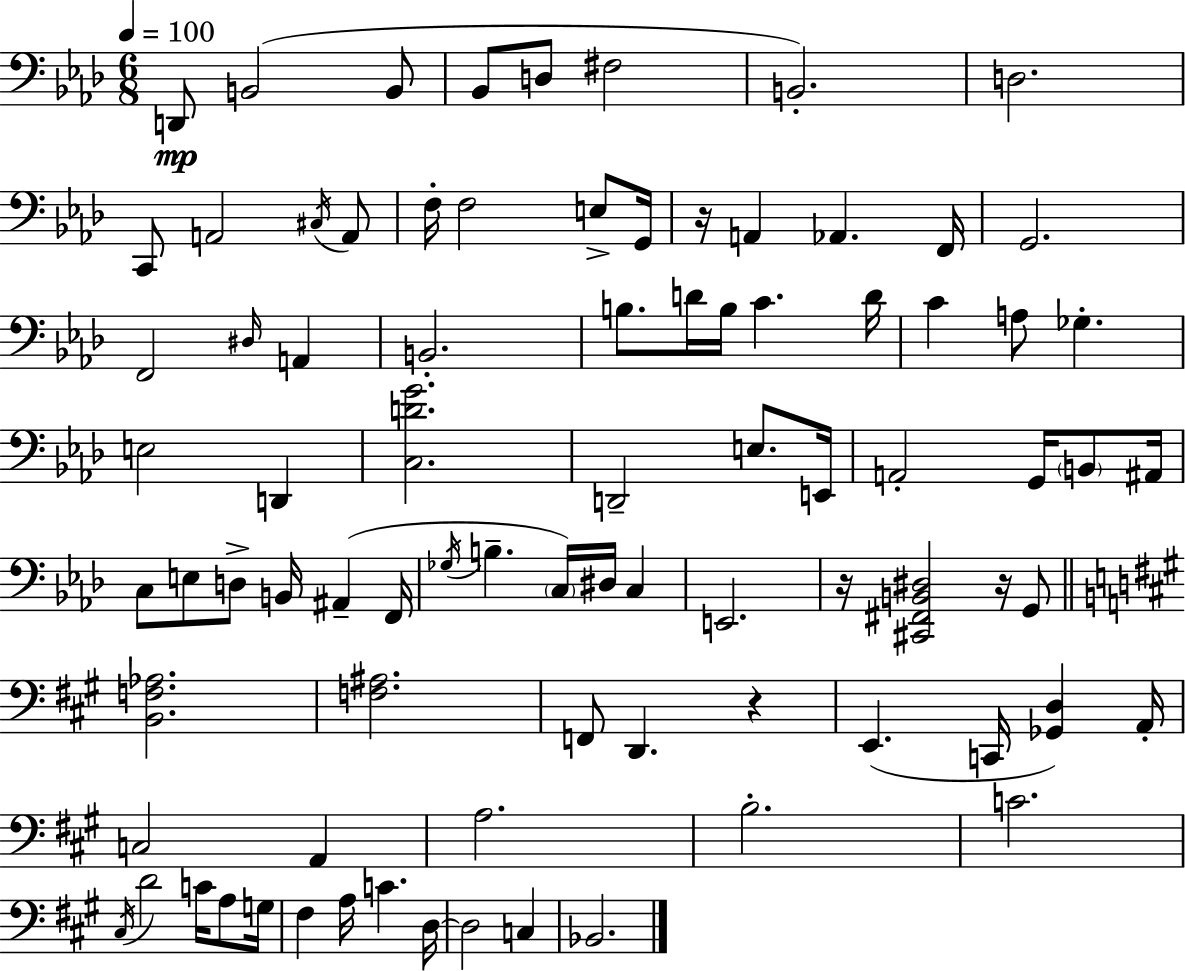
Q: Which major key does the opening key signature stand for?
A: Ab major